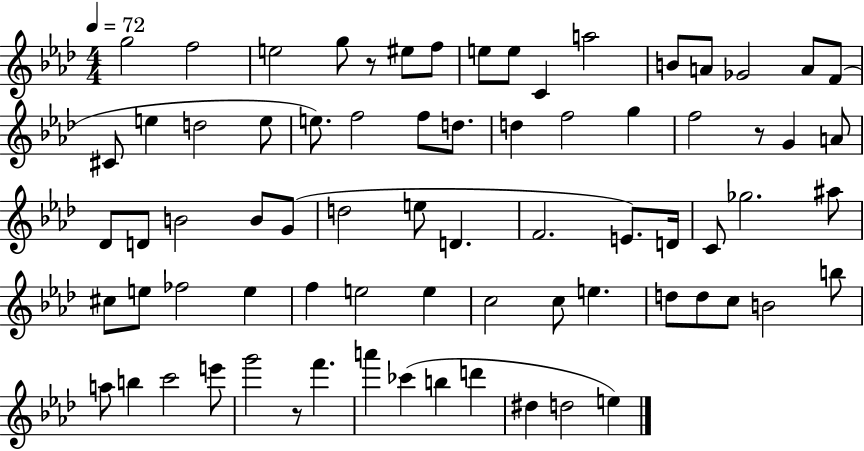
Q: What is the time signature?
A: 4/4